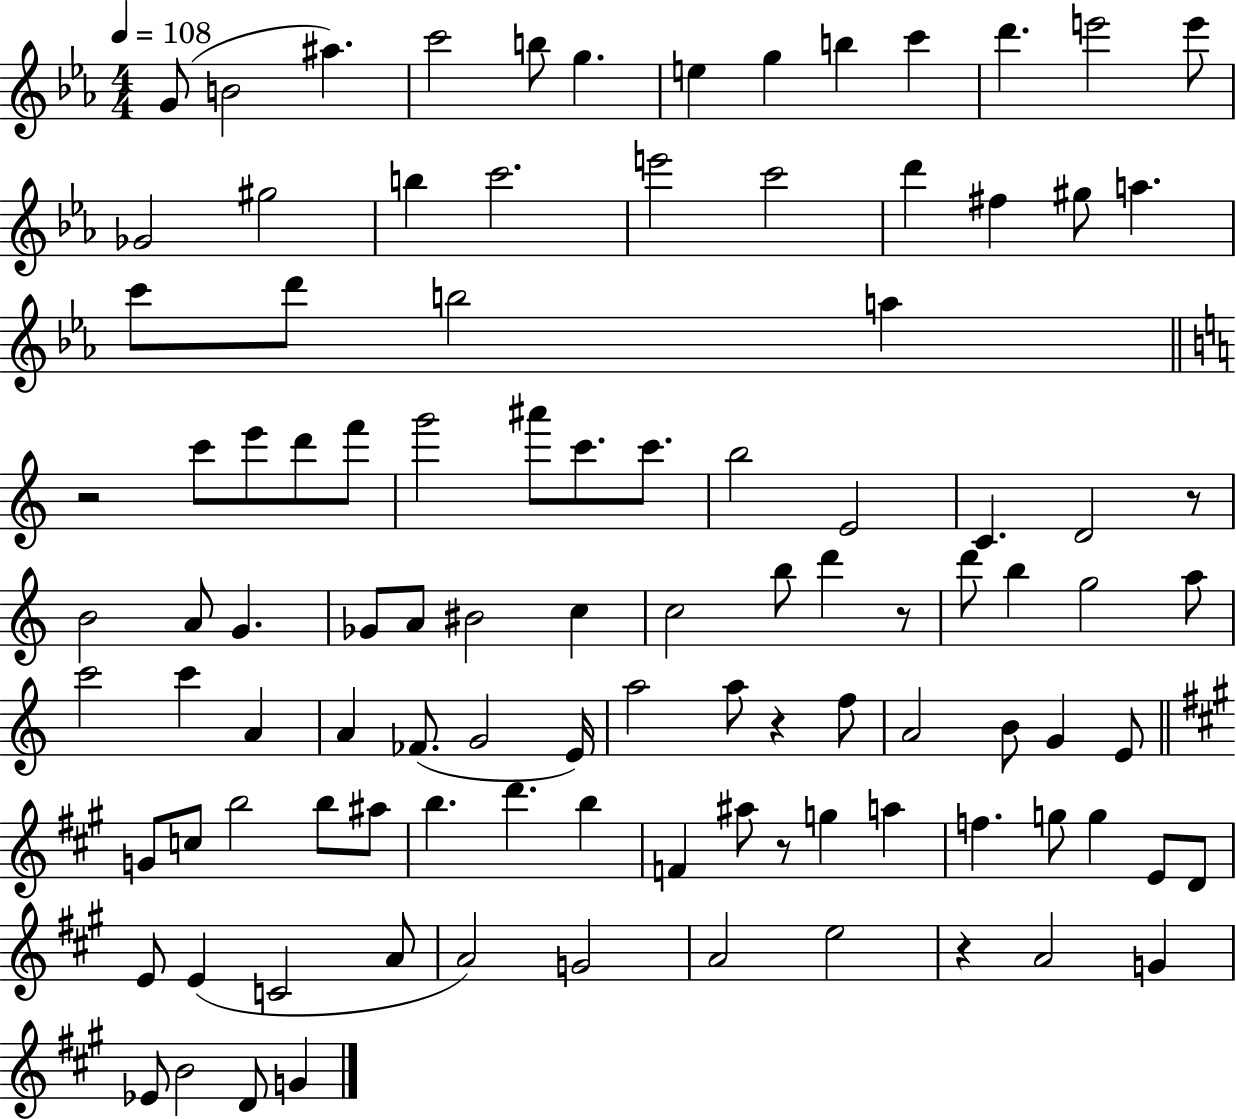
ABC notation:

X:1
T:
M:4/4
L:1/8
Q:1/4=108
K:Eb
(G =B4 ^a3) | c'4 =b g3 | =e2 g2 =b2 c'2 | d'3 =e'4 =e' |
_G4 ^g4 | =b2 c'6 | =e'4 c'4 | d'2 ^f2 ^g =a3 |
c' d' =b4 =a2 ||
K:C
z4 c' e' d' f' | g'4 ^a' c'3/2 c'3/2 | b4 E4 | C3 D4 z |
B4 A G3 | _G A ^B4 c2 | c4 b d'2 z | d' b2 g4 a |
c'4 c'2 A2 | A2 (_F3/2 G4 E/2) | a4 a z2 f | A4 B G2 E ||
K:A
=G =c b4 b ^a | b3 d'3 b2 | =F2 ^a z =g2 =a2 | =f3 =g =g2 E D |
E (E2 =C4 A | A4) =G4 | A4 e4 | z2 A4 =G2 |
_E B4 D =G2 |]